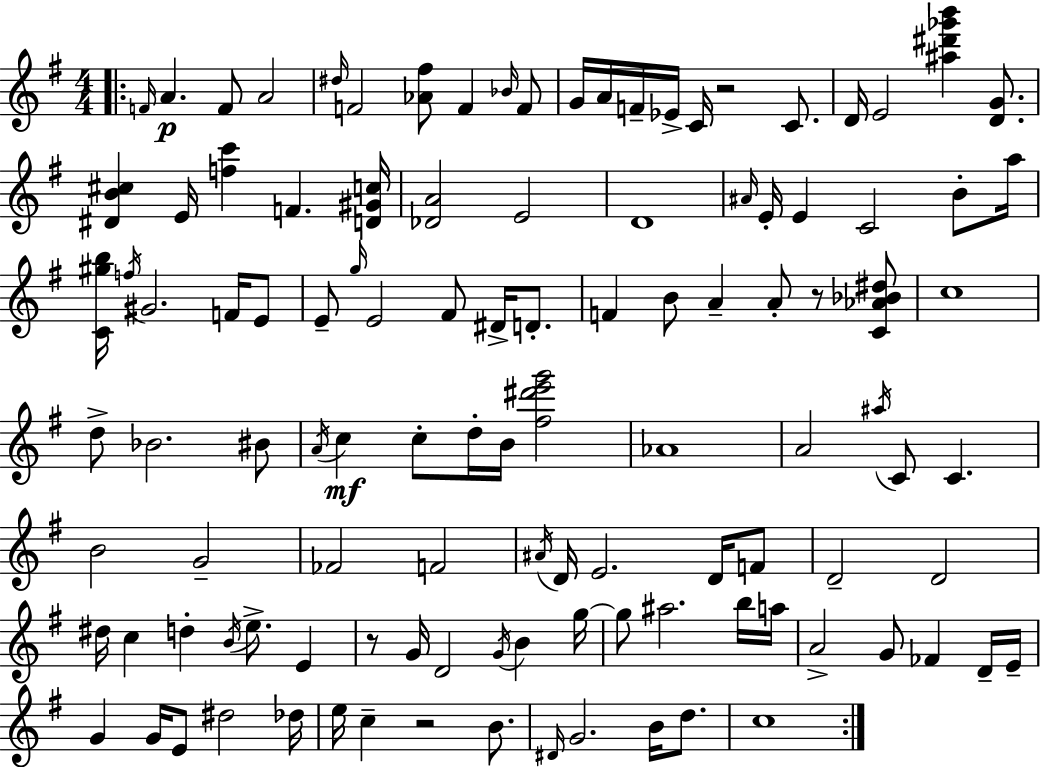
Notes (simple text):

{F4/s} A4/q. F4/e A4/h {D#5/s} F4/h [Ab4,F#5]/e F4/q {Bb4/s} F4/e G4/s A4/s F4/s Eb4/s C4/s R/h C4/e. D4/s E4/h [A#5,D#6,Gb6,B6]/q [D4,G4]/e. [D#4,B4,C#5]/q E4/s [F5,C6]/q F4/q. [D4,G#4,C5]/s [Db4,A4]/h E4/h D4/w {A#4/s} E4/s E4/q C4/h B4/e A5/s [C4,G#5,B5]/s {F5/s} G#4/h. F4/s E4/e E4/e {G5/s} E4/h F#4/e D#4/s D4/e. F4/q B4/e A4/q A4/e R/e [C4,Ab4,Bb4,D#5]/e C5/w D5/e Bb4/h. B#4/e {A4/s} C5/q C5/e D5/s B4/s [F#5,D#6,E6,G6]/h Ab4/w A4/h {A#5/s} C4/e C4/q. B4/h G4/h Fb4/h F4/h {A#4/s} D4/s E4/h. D4/s F4/e D4/h D4/h D#5/s C5/q D5/q {B4/s} E5/e. E4/q R/e G4/s D4/h {G4/s} B4/q G5/s G5/e A#5/h. B5/s A5/s A4/h G4/e Fb4/q D4/s E4/s G4/q G4/s E4/e D#5/h Db5/s E5/s C5/q R/h B4/e. {D#4/s} G4/h. B4/s D5/e. C5/w